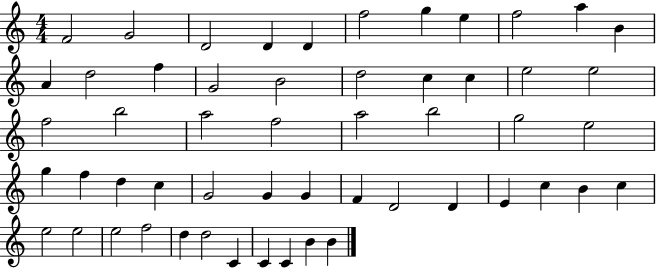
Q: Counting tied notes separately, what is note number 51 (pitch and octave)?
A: C4